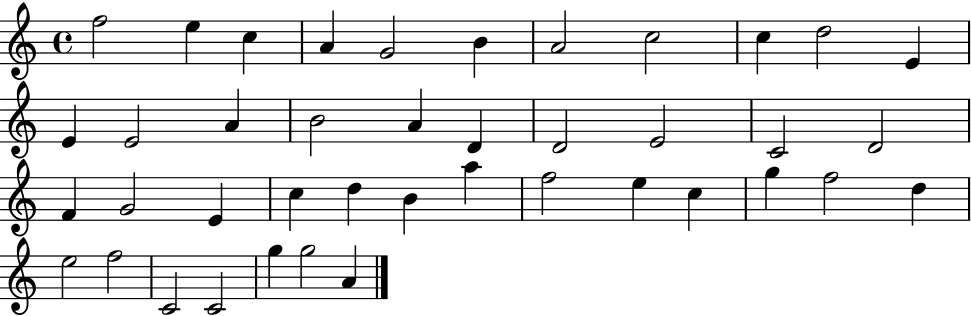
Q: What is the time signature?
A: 4/4